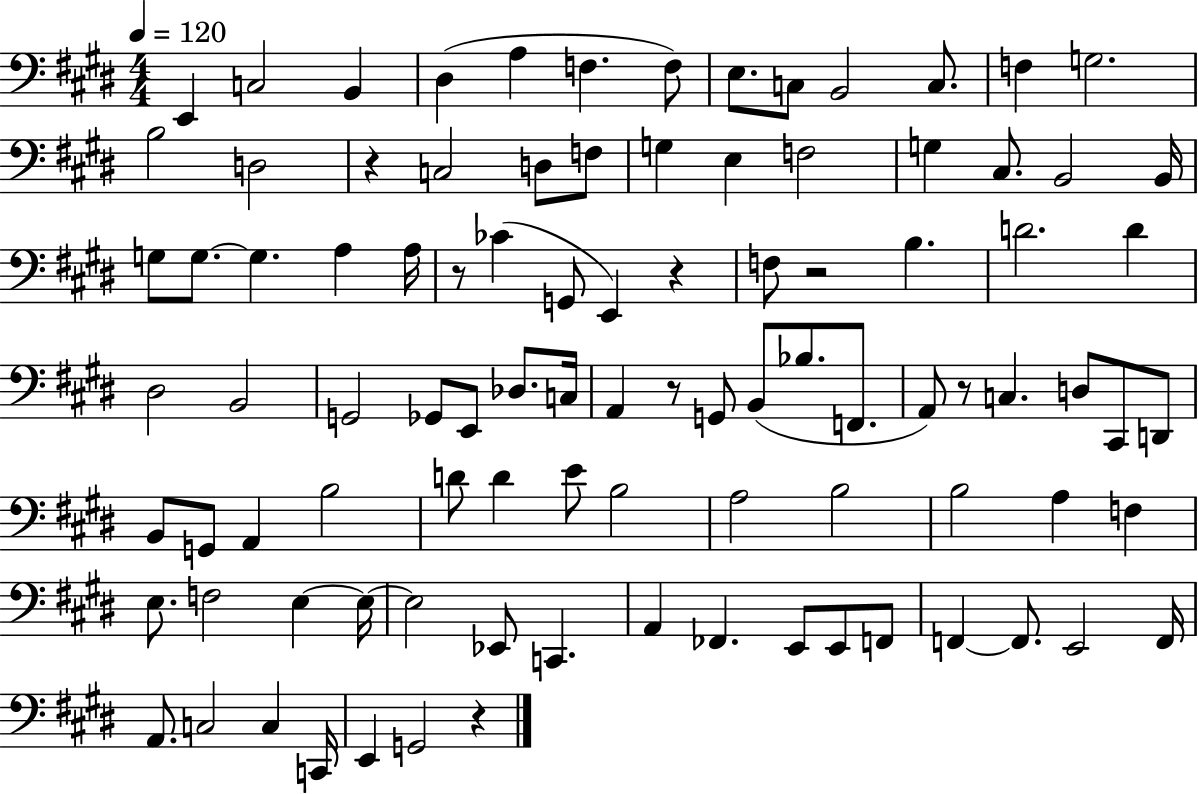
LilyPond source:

{
  \clef bass
  \numericTimeSignature
  \time 4/4
  \key e \major
  \tempo 4 = 120
  e,4 c2 b,4 | dis4( a4 f4. f8) | e8. c8 b,2 c8. | f4 g2. | \break b2 d2 | r4 c2 d8 f8 | g4 e4 f2 | g4 cis8. b,2 b,16 | \break g8 g8.~ g4. a4 a16 | r8 ces'4( g,8 e,4) r4 | f8 r2 b4. | d'2. d'4 | \break dis2 b,2 | g,2 ges,8 e,8 des8. c16 | a,4 r8 g,8 b,8( bes8. f,8. | a,8) r8 c4. d8 cis,8 d,8 | \break b,8 g,8 a,4 b2 | d'8 d'4 e'8 b2 | a2 b2 | b2 a4 f4 | \break e8. f2 e4~ e16~ | e2 ees,8 c,4. | a,4 fes,4. e,8 e,8 f,8 | f,4~ f,8. e,2 f,16 | \break a,8. c2 c4 c,16 | e,4 g,2 r4 | \bar "|."
}